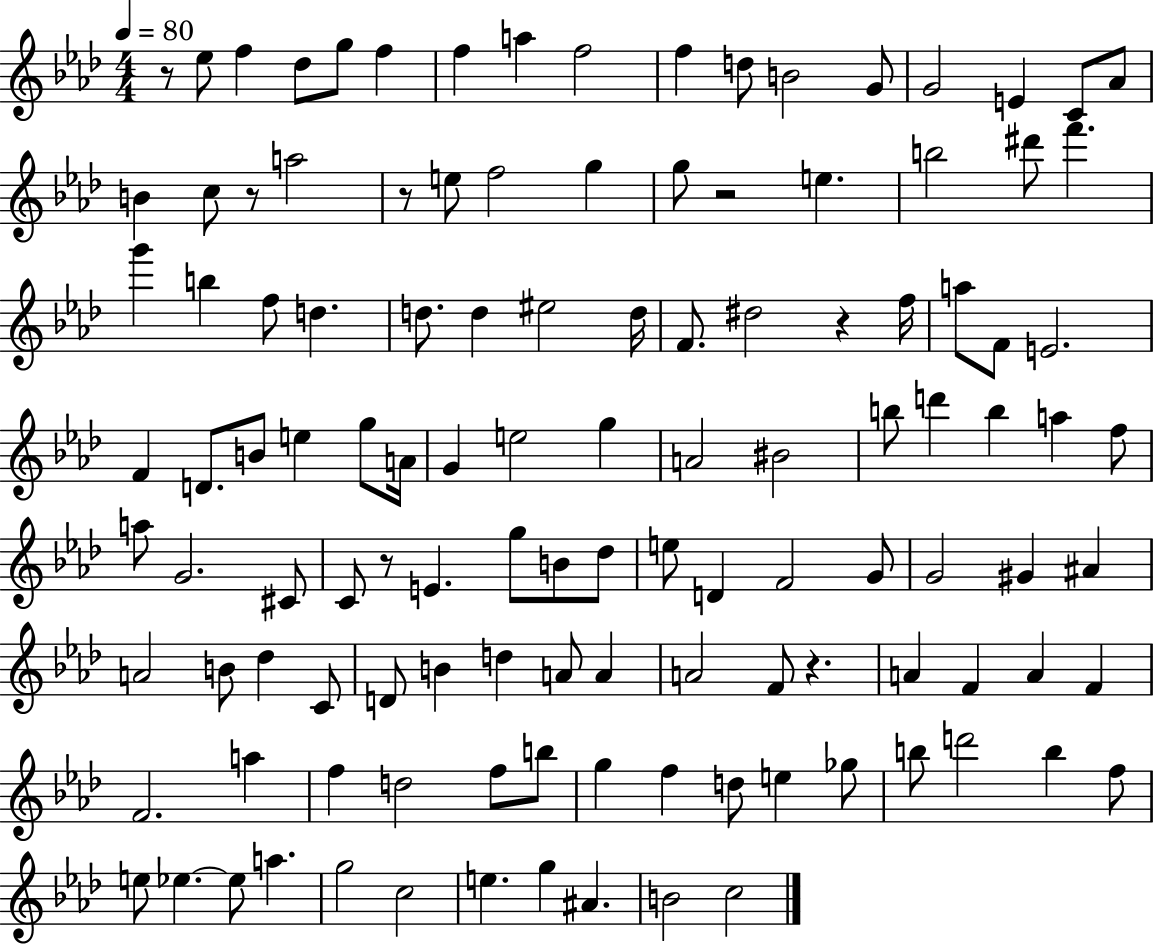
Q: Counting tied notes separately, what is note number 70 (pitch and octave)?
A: G4